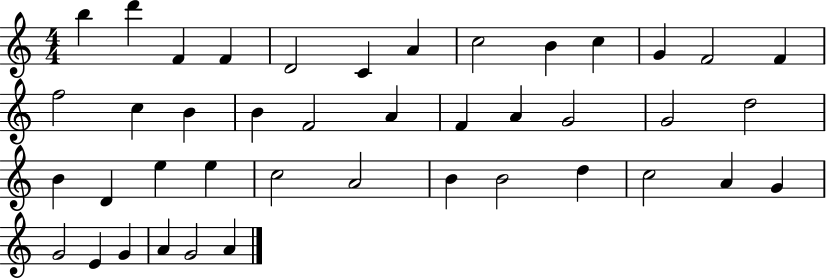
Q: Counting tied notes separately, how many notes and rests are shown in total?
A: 42